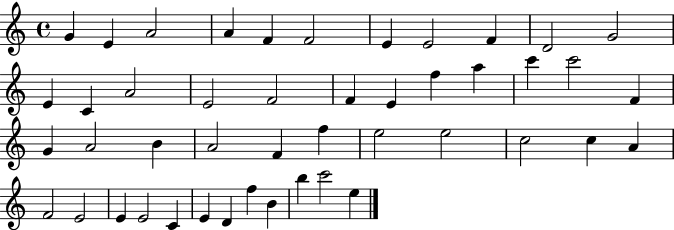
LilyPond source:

{
  \clef treble
  \time 4/4
  \defaultTimeSignature
  \key c \major
  g'4 e'4 a'2 | a'4 f'4 f'2 | e'4 e'2 f'4 | d'2 g'2 | \break e'4 c'4 a'2 | e'2 f'2 | f'4 e'4 f''4 a''4 | c'''4 c'''2 f'4 | \break g'4 a'2 b'4 | a'2 f'4 f''4 | e''2 e''2 | c''2 c''4 a'4 | \break f'2 e'2 | e'4 e'2 c'4 | e'4 d'4 f''4 b'4 | b''4 c'''2 e''4 | \break \bar "|."
}